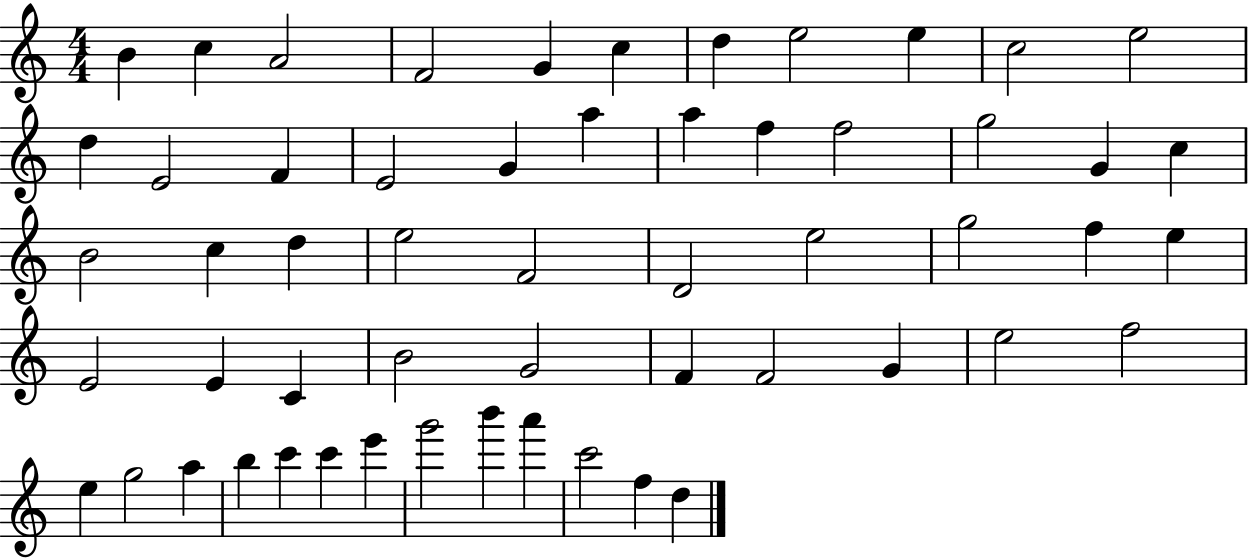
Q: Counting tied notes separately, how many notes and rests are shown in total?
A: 56